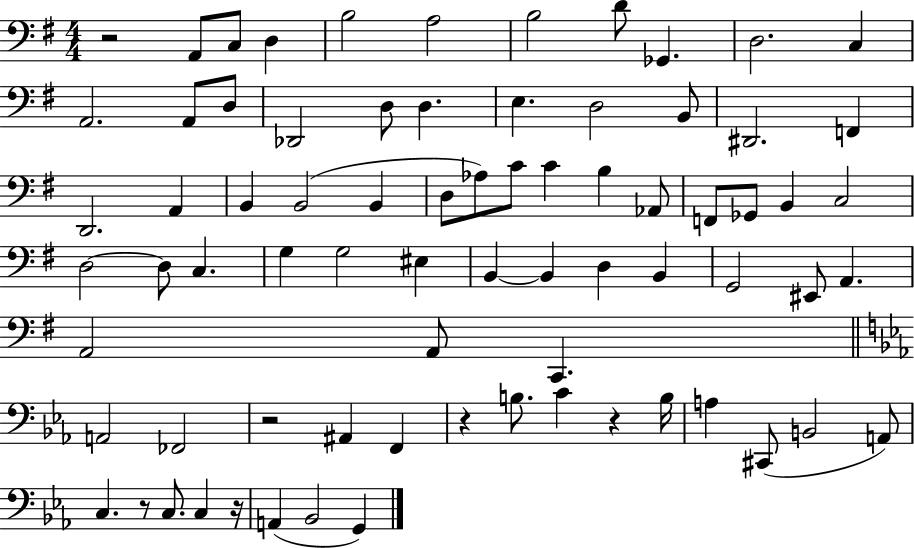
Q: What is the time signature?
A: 4/4